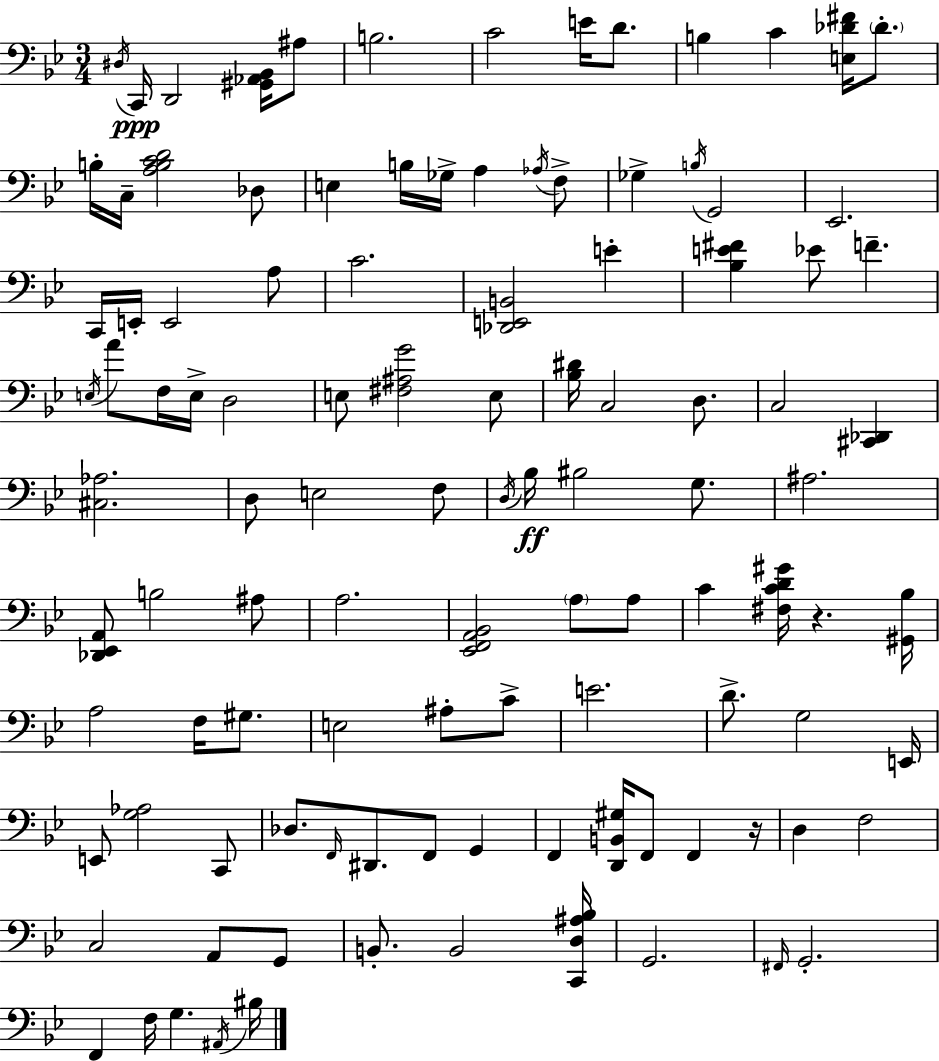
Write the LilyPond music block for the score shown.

{
  \clef bass
  \numericTimeSignature
  \time 3/4
  \key g \minor
  \acciaccatura { dis16 }\ppp c,16 d,2 <gis, aes, bes,>16 ais8 | b2. | c'2 e'16 d'8. | b4 c'4 <e des' fis'>16 \parenthesize des'8.-. | \break b16-. c16-- <a b c' d'>2 des8 | e4 b16 ges16-> a4 \acciaccatura { aes16 } f8-> | ges4-> \acciaccatura { b16 } g,2 | ees,2. | \break c,16 e,16-. e,2 a8 | c'2. | <des, e, b,>2 e'4-. | <bes e' fis'>4 ees'8 f'4.-- | \break \acciaccatura { e16 } a'8 f16 e16-> d2 | e8 <fis ais g'>2 e8 | <bes dis'>16 c2 d8. | c2 <cis, des,>4 | \break <cis aes>2. | d8 e2 f8 | \acciaccatura { d16 }\ff bes16 bis2 g8. | ais2. | \break <des, ees, a,>8 b2 ais8 | a2. | <ees, f, a, bes,>2 \parenthesize a8 a8 | c'4 <fis c' d' gis'>16 r4. <gis, bes>16 | \break a2 f16 gis8. | e2 ais8-. c'8-> | e'2. | d'8.-> g2 e,16 | \break e,8 <g aes>2 c,8 | des8. \grace { f,16 } dis,8. f,8 g,4 | f,4 <d, b, gis>16 f,8 f,4 r16 | d4 f2 | \break c2 a,8 g,8 | b,8.-. b,2 <c, d ais bes>16 | g,2. | \grace { fis,16 } g,2.-. | \break f,4 f16 g4. \acciaccatura { ais,16 } bis16 | \bar "|."
}